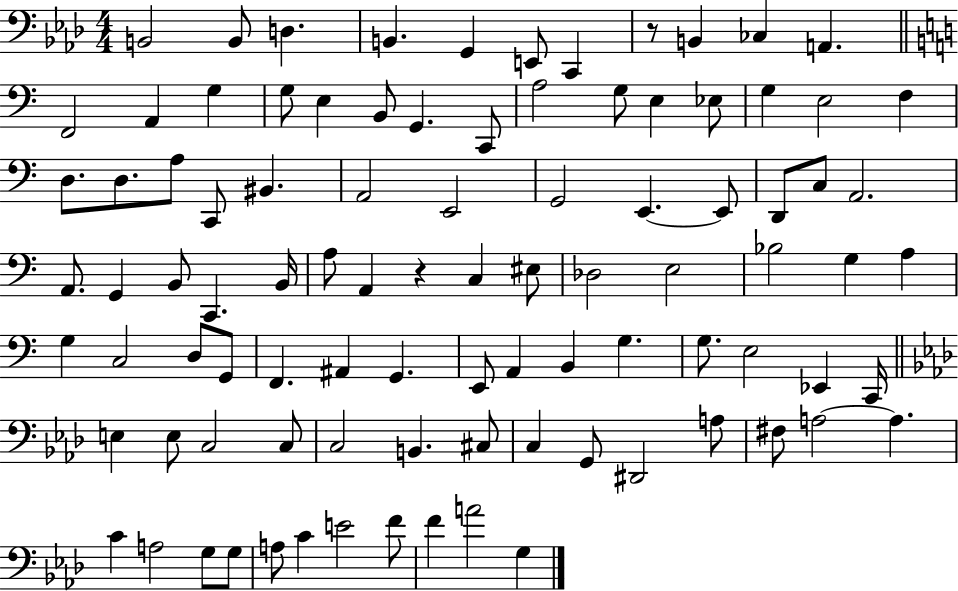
{
  \clef bass
  \numericTimeSignature
  \time 4/4
  \key aes \major
  b,2 b,8 d4. | b,4. g,4 e,8 c,4 | r8 b,4 ces4 a,4. | \bar "||" \break \key c \major f,2 a,4 g4 | g8 e4 b,8 g,4. c,8 | a2 g8 e4 ees8 | g4 e2 f4 | \break d8. d8. a8 c,8 bis,4. | a,2 e,2 | g,2 e,4.~ e,8 | d,8 c8 a,2. | \break a,8. g,4 b,8 c,4. b,16 | a8 a,4 r4 c4 eis8 | des2 e2 | bes2 g4 a4 | \break g4 c2 d8 g,8 | f,4. ais,4 g,4. | e,8 a,4 b,4 g4. | g8. e2 ees,4 c,16 | \break \bar "||" \break \key aes \major e4 e8 c2 c8 | c2 b,4. cis8 | c4 g,8 dis,2 a8 | fis8 a2~ a4. | \break c'4 a2 g8 g8 | a8 c'4 e'2 f'8 | f'4 a'2 g4 | \bar "|."
}